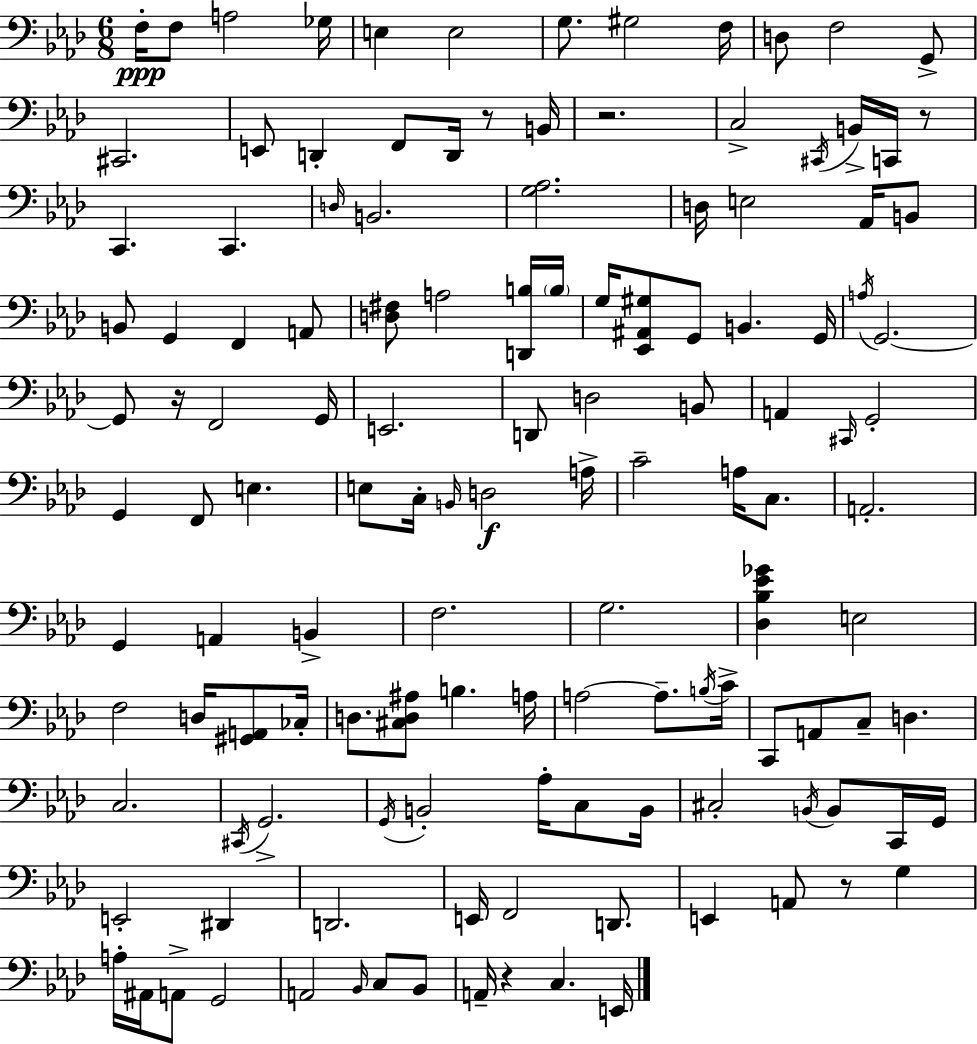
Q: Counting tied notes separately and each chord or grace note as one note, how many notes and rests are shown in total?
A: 130